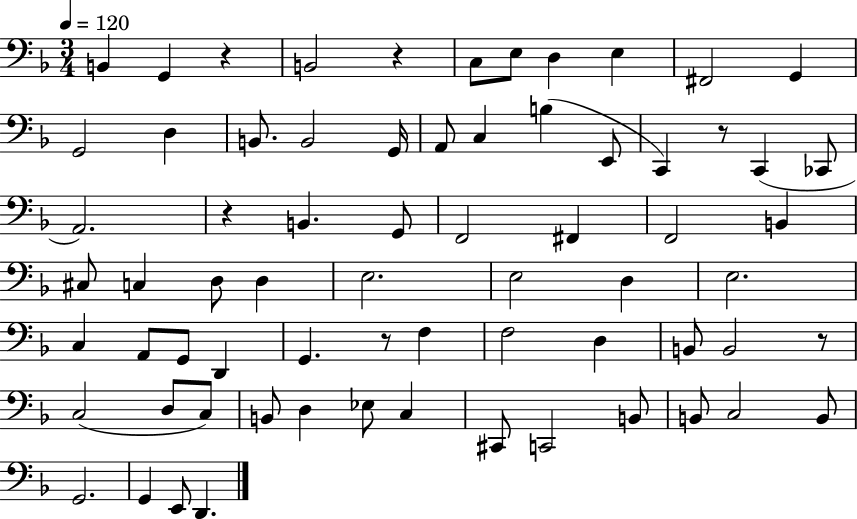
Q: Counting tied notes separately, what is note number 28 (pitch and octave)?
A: B2